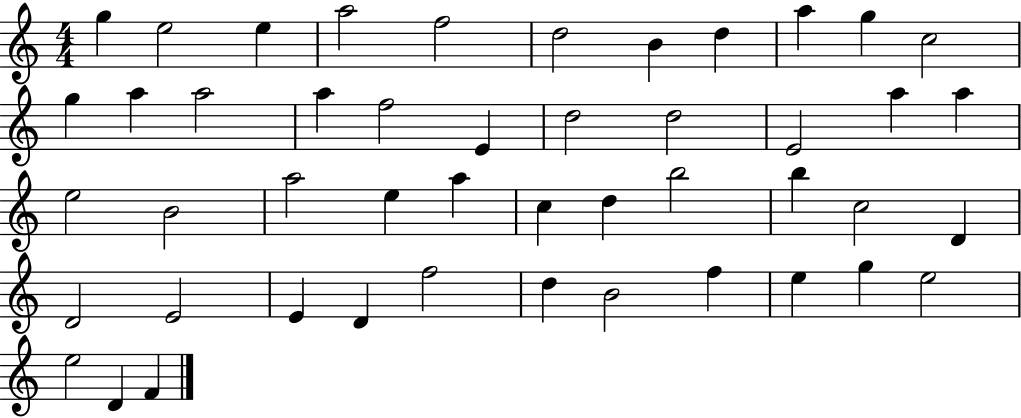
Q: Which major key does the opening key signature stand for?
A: C major